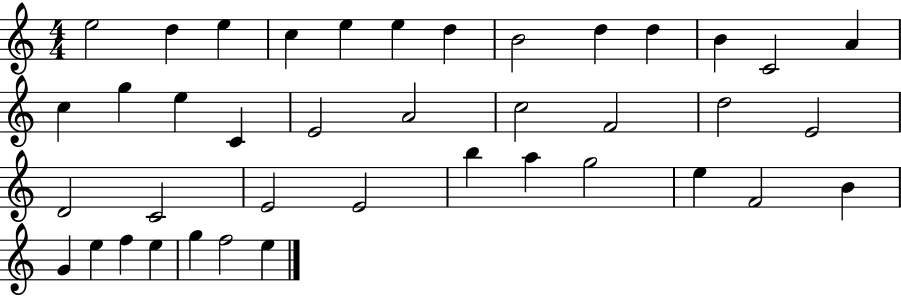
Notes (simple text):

E5/h D5/q E5/q C5/q E5/q E5/q D5/q B4/h D5/q D5/q B4/q C4/h A4/q C5/q G5/q E5/q C4/q E4/h A4/h C5/h F4/h D5/h E4/h D4/h C4/h E4/h E4/h B5/q A5/q G5/h E5/q F4/h B4/q G4/q E5/q F5/q E5/q G5/q F5/h E5/q